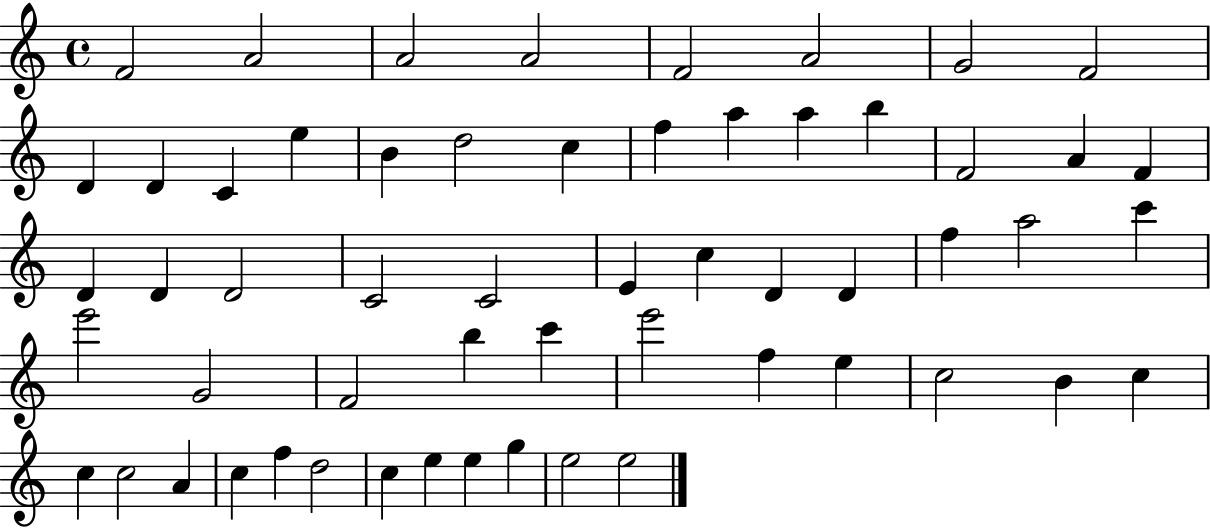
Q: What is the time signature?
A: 4/4